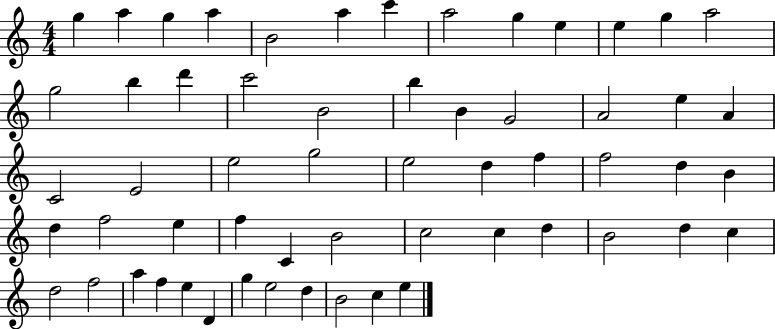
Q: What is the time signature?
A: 4/4